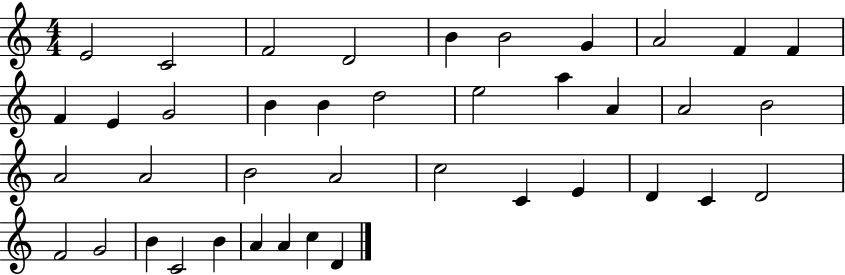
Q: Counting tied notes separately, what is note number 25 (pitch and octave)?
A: A4